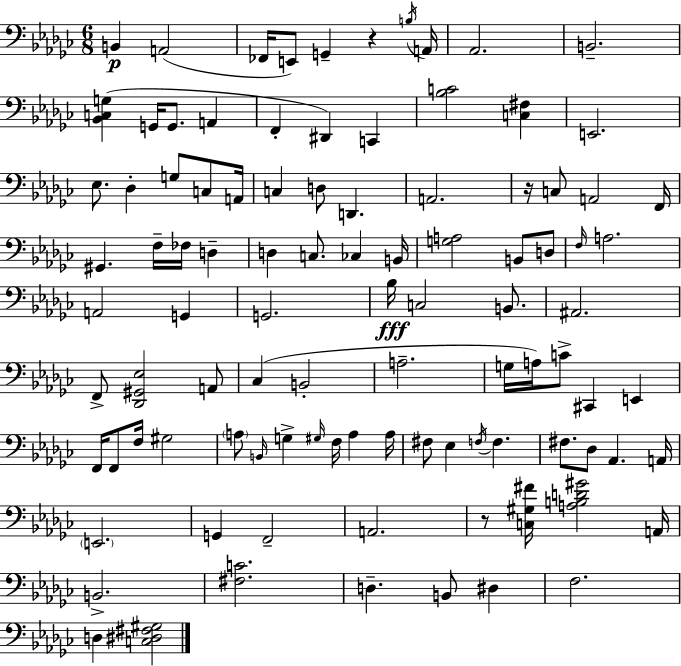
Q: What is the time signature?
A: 6/8